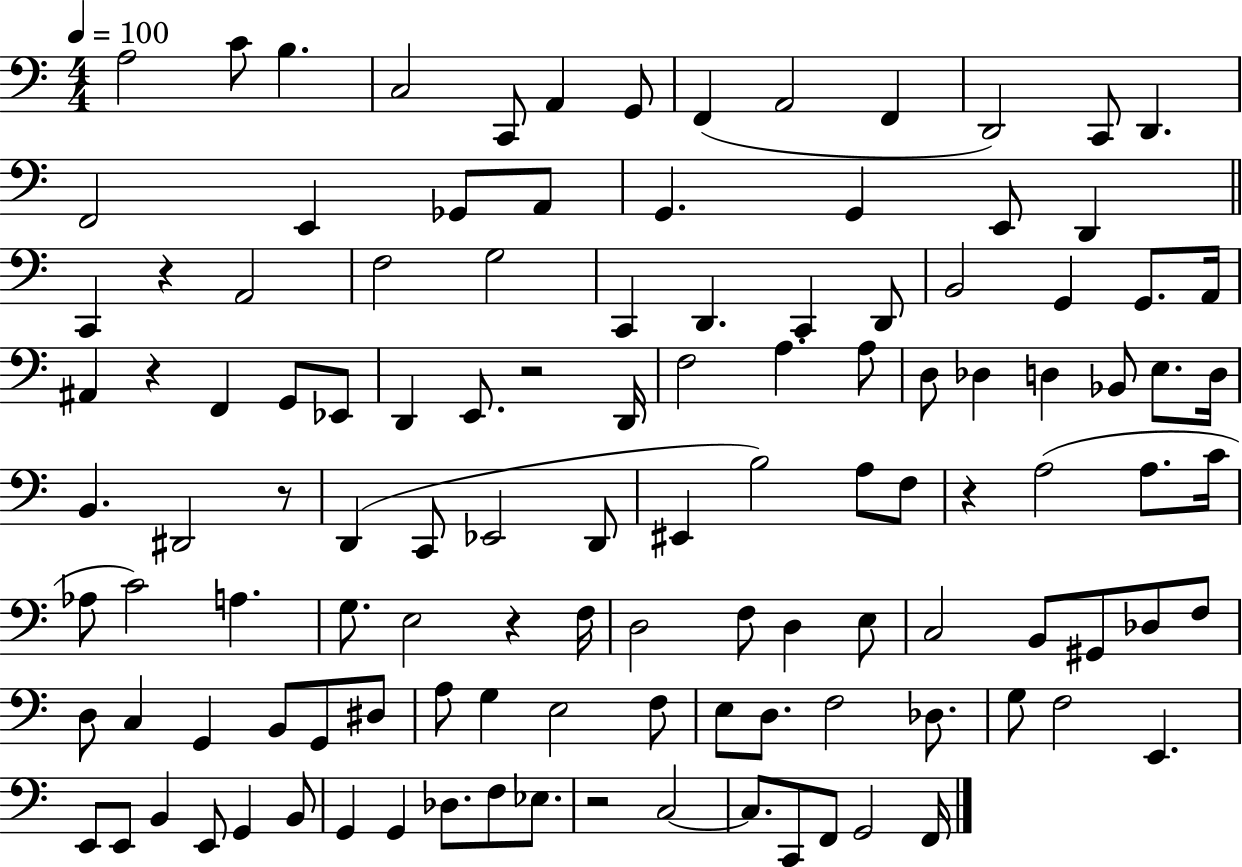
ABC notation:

X:1
T:
M:4/4
L:1/8
Q:1/4=100
K:C clef=bass
A,4 C B,3 | C,4 C,, A,,2 G,, | (F,,2 A,,4 F,,2 | D,,4) C,, D,,3 |
F,,4 E,,2 _G,, A,, | G,,3 G,,2 E,, D,,2 ||
K:Am clef=bass
C,,2 z2 A,,4 | F,4 G,4 | C,,2 D,,3 C,,2 D,, | B,,4 G,,2 G,,3/2 A,,/2 |
^A,,2 z2 F,,2 G,, _E,, | D,,2 E,,3/2 z4 D,,/2 | F,4 A,3 A, | D, _D,2 =D,2 _B,, E,3/2 =D,/2 |
B,,3 ^D,,4 z | (D,,2 C,, _E,,4 D,, | ^E,,2 B,4) A, F, | z2 (A,4 A,3/2 C/2 |
_A, C4) =A,3 | G,3/2 E,4 z2 F,/2 | D,4 F, D,2 E, | C,4 B,, ^G,, _D, F, |
D, C,2 G,,2 B,, G,, ^D, | A, G,2 E,4 F, | E, D,3/2 F,4 _D,3/2 | G, F,4 E,,3 |
E,, E,, B,,2 E,, G,,2 B,, | G,,2 G,,2 _D,3/2 F, _E,3/2 | z4 C,4- | C,3/2 C,, F,, G,,4 F,,/2 |]